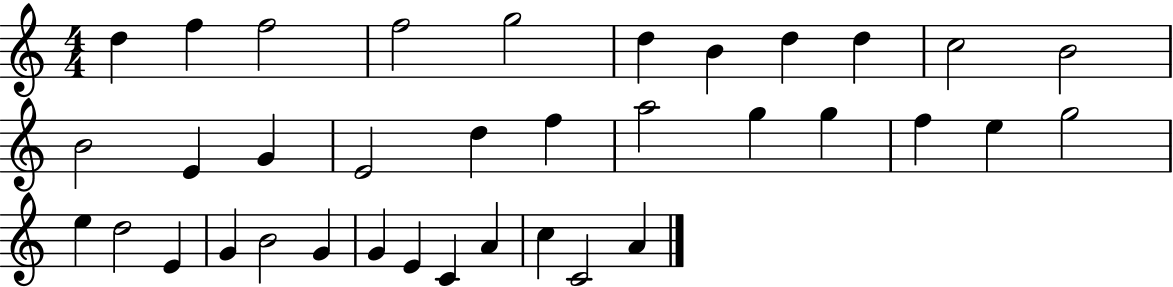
{
  \clef treble
  \numericTimeSignature
  \time 4/4
  \key c \major
  d''4 f''4 f''2 | f''2 g''2 | d''4 b'4 d''4 d''4 | c''2 b'2 | \break b'2 e'4 g'4 | e'2 d''4 f''4 | a''2 g''4 g''4 | f''4 e''4 g''2 | \break e''4 d''2 e'4 | g'4 b'2 g'4 | g'4 e'4 c'4 a'4 | c''4 c'2 a'4 | \break \bar "|."
}